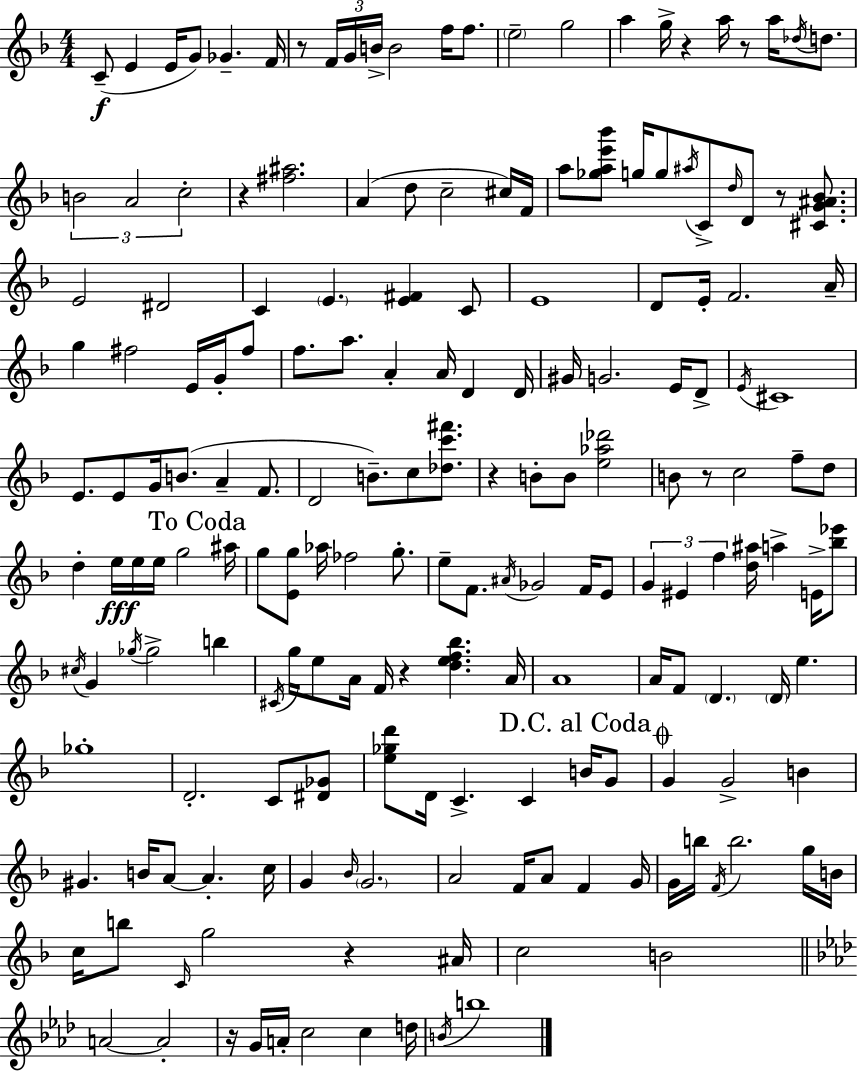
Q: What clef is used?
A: treble